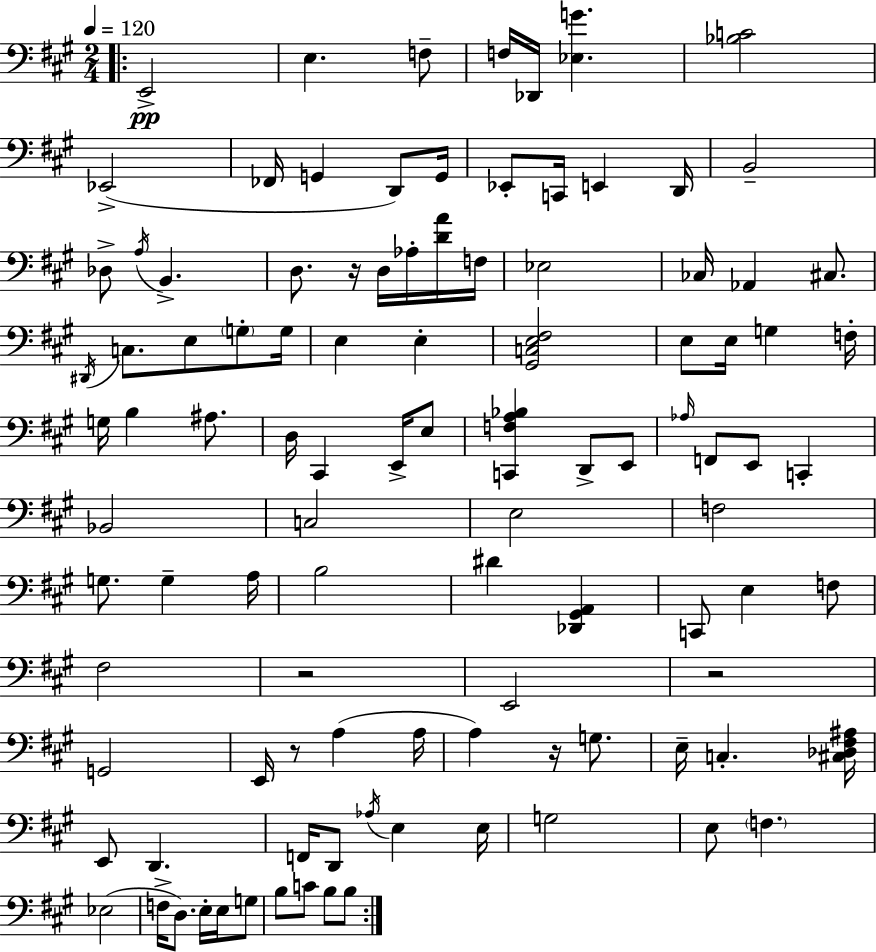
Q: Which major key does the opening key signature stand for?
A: A major